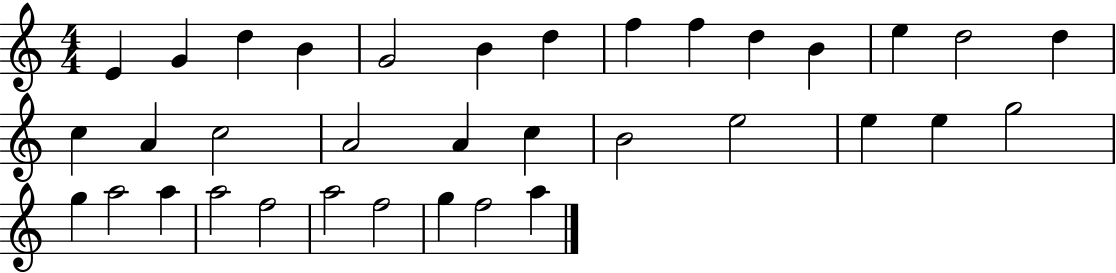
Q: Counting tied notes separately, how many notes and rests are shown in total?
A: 35